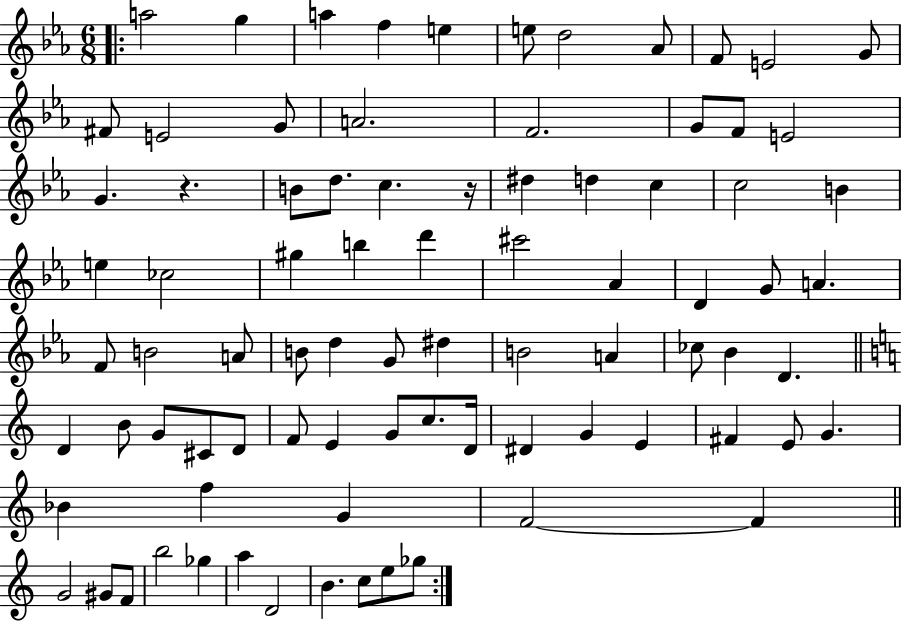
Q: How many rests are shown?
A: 2